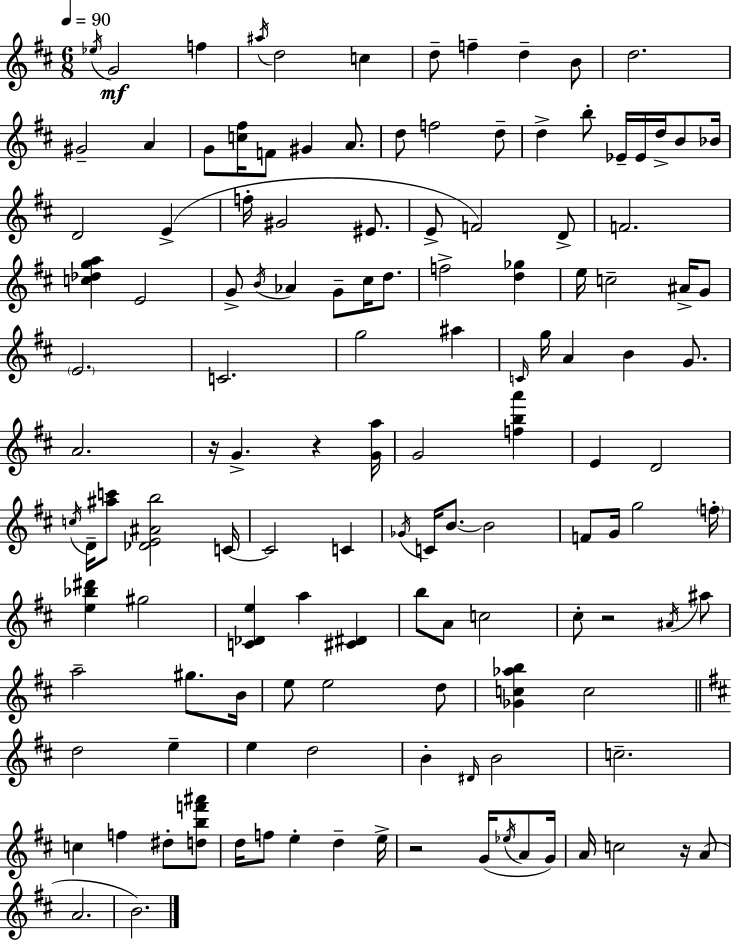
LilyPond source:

{
  \clef treble
  \numericTimeSignature
  \time 6/8
  \key d \major
  \tempo 4 = 90
  \acciaccatura { ees''16 }\mf g'2 f''4 | \acciaccatura { ais''16 } d''2 c''4 | d''8-- f''4-- d''4-- b'8 | d''2. | \break gis'2-- a'4 | g'8 <c'' fis''>16 f'8 gis'4 a'8. | d''8 f''2 d''8-- | d''4-> b''8-. ees'16-- ees'16 d''16-> b'8 bes'16 | \break d'2 e'4->( | f''16-. gis'2 eis'8. | e'8-> f'2) d'8-> | f'2. | \break <c'' des'' g'' a''>4 e'2 | g'8-> \acciaccatura { b'16 } aes'4 g'8-- cis''16 d''8. | f''2-> <d'' ges''>4 | e''16 c''2-- ais'16-> g'8 | \break \parenthesize e'2. | c'2. | g''2 ais''4 | \grace { c'16 } g''16 a'4 b'4 g'8. | \break a'2. | r16 g'4.-> r4 <g' a''>16 | g'2 <f'' b'' a'''>4 | e'4 d'2 | \break \acciaccatura { c''16 } d'16-- <ais'' c'''>8 <des' e' ais' b''>2 c'16~ | c'2 c'4 | \acciaccatura { ges'16 } c'16 b'8.~ b'2 | f'8 g'16 g''2 \parenthesize f''16-. | \break <e'' bes'' dis'''>4 gis''2 | <c' des' e''>4 a''4 <cis' dis'>4 | b''8 a'8 c''2 | cis''8-. r2 \acciaccatura { ais'16 } ais''8 | \break a''2-- gis''8. b'16 | e''8 e''2 d''8 | <ges' c'' aes'' b''>4 c''2 | \bar "||" \break \key d \major d''2 e''4-- | e''4 d''2 | b'4-. \grace { dis'16 } b'2 | c''2.-- | \break c''4 f''4 dis''8-. <d'' b'' f''' ais'''>8 | d''16 f''8 e''4-. d''4-- e''16-> | r2 g'16( \acciaccatura { ees''16 } a'8 g'16) | a'16 c''2 r16 a'8( | \break a'2. | b'2.) | \bar "|."
}